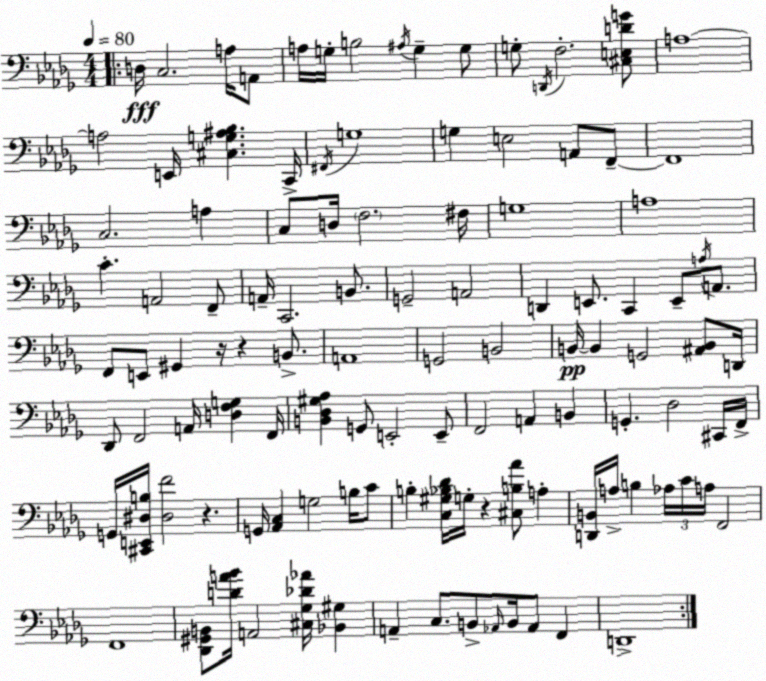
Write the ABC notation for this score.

X:1
T:
M:4/4
L:1/8
Q:1/4=80
K:Bbm clef=bass
|: !fff!=D,/2 C,6 =A,/2 =A,, | =A,/2 .=G,/2 =B,4 {/^A,/2} !tenuto!=G,2 =G, | .=G, {/=D,,/2} .F,6 [^C,=E,=D=G] | =A,8- |
=A,4 =E,,/2 [^C,=G,^A,B,]3 !accent!=C,,/2 | {/^F,,/2} =G,8 | =G,2 =E,4 =A,, !tenuto!F,,- | F,,8 |
C,6 =A,2 | C, =D,/2 F,6 ^F,/2 | =G,8 | =A,8 |
.C3 =A,,4 !tenuto!F,, | !tenuto!=A,,/2 C,,6 =B,,3/2 | !tenuto!=G,,4 =A,,4 | =D,,2 =E,,3/2 C,,2 !tenuto!=E,, {/=A,/2} =A,,3/2 |
F,, =E,, ^G,,2 z/2 z2 !accent!=B,,3/2 | =A,,8 | =G,,4 =B,,4 | !pp!=B,,/2- =B,,2 =G,,4 [^A,,=B,,] =D,,/2 |
D,, F,,4 =A,,/2 [=D,F,=G,]2 F,,/2 | [=B,,D,^G,A,]2 =G,, .=E,,4 !tenuto!=E,, | F,,4 =A,,2 =B,,2 | .=G,,3 D,4 ^C,,/2 !accent!F,,/2 |
=G,,/2 [^C,,=E,,^D,=B,]/2 [^D,F]4 z3 | =G,,/2 [A,,C,]2 =G,4 =B,/2 C | .=B,2 [C,^G,_B,D]/2 .=G,/2 z2 [^C,=B,A] .=A,2 | [=D,,=B,,]/2 !accent!=A,/2 =B,2 (3_A,/2 C/2 =A,/2 F,,4 |
F,,8 | [D,,^G,,=B,,] [=D=A_B]/2 =A,,4 [^C,_G,_D_A]/2 [_B,,^G,]2 | !tenuto!=A,,2 C,3/2 !accent!=B,, {_A,,/2} =B,,/2 _A,, F,,2 | !accent!=D,,8 :|